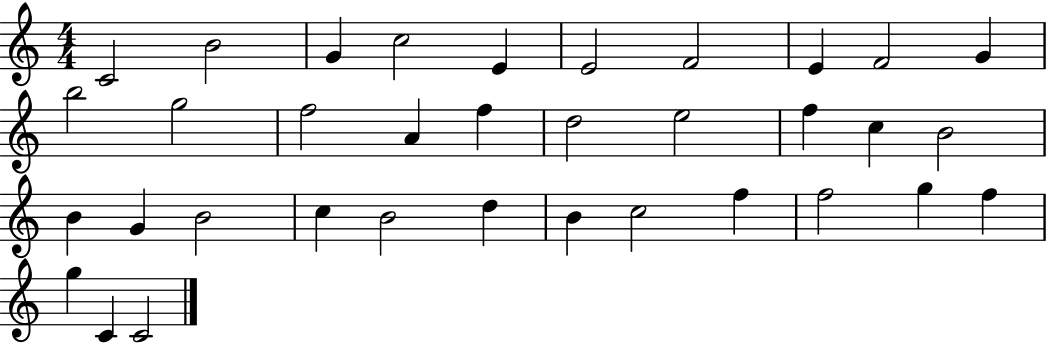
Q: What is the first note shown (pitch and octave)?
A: C4